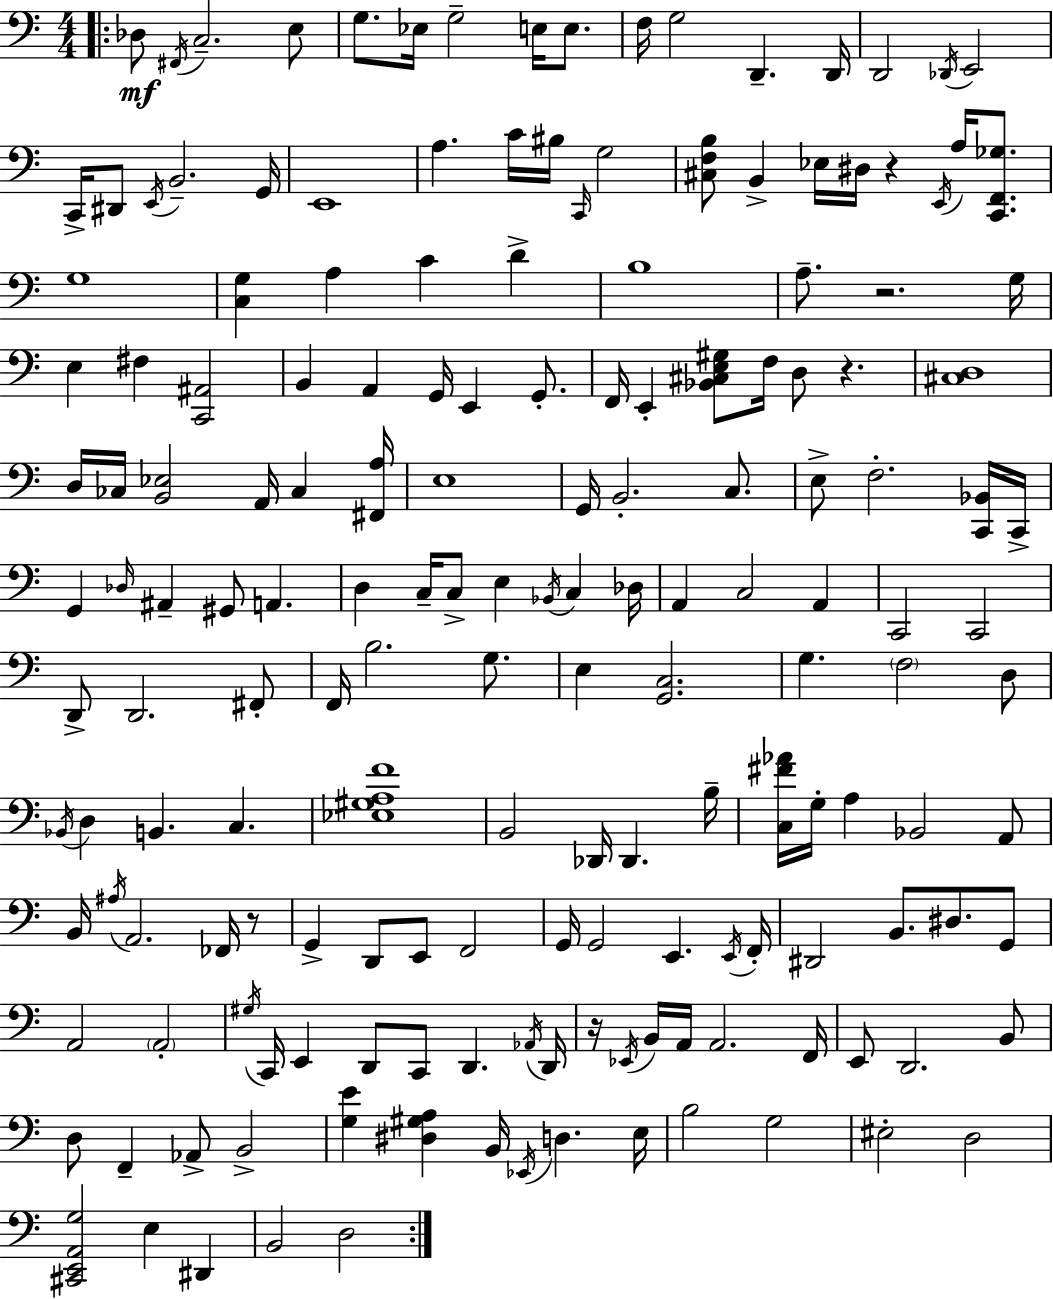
Db3/e {F#2/s} C3/h. E3/e G3/e. Eb3/s G3/h E3/s E3/e. F3/s G3/h D2/q. D2/s D2/h {Db2/s} E2/h C2/s D#2/e {E2/s} B2/h. G2/s E2/w A3/q. C4/s B#3/s {C2/s} G3/h [C#3,F3,B3]/e B2/q Eb3/s D#3/s R/q {E2/s} A3/s [C2,F2,Gb3]/e. G3/w [C3,G3]/q A3/q C4/q D4/q B3/w A3/e. R/h. G3/s E3/q F#3/q [C2,A#2]/h B2/q A2/q G2/s E2/q G2/e. F2/s E2/q [Bb2,C#3,E3,G#3]/e F3/s D3/e R/q. [C#3,D3]/w D3/s Cb3/s [B2,Eb3]/h A2/s Cb3/q [F#2,A3]/s E3/w G2/s B2/h. C3/e. E3/e F3/h. [C2,Bb2]/s C2/s G2/q {Db3/s} A#2/q G#2/e A2/q. D3/q C3/s C3/e E3/q {Bb2/s} C3/q Db3/s A2/q C3/h A2/q C2/h C2/h D2/e D2/h. F#2/e F2/s B3/h. G3/e. E3/q [G2,C3]/h. G3/q. F3/h D3/e {Bb2/s} D3/q B2/q. C3/q. [Eb3,G#3,A3,F4]/w B2/h Db2/s Db2/q. B3/s [C3,F#4,Ab4]/s G3/s A3/q Bb2/h A2/e B2/s {A#3/s} A2/h. Fb2/s R/e G2/q D2/e E2/e F2/h G2/s G2/h E2/q. {E2/s} F2/s D#2/h B2/e. D#3/e. G2/e A2/h A2/h {G#3/s} C2/s E2/q D2/e C2/e D2/q. {Ab2/s} D2/s R/s {Eb2/s} B2/s A2/s A2/h. F2/s E2/e D2/h. B2/e D3/e F2/q Ab2/e B2/h [G3,E4]/q [D#3,G#3,A3]/q B2/s {Eb2/s} D3/q. E3/s B3/h G3/h E#3/h D3/h [C#2,E2,A2,G3]/h E3/q D#2/q B2/h D3/h